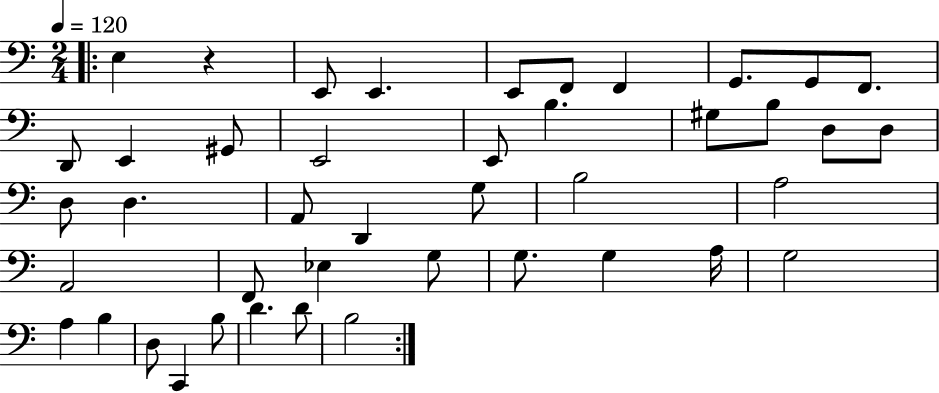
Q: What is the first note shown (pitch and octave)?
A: E3